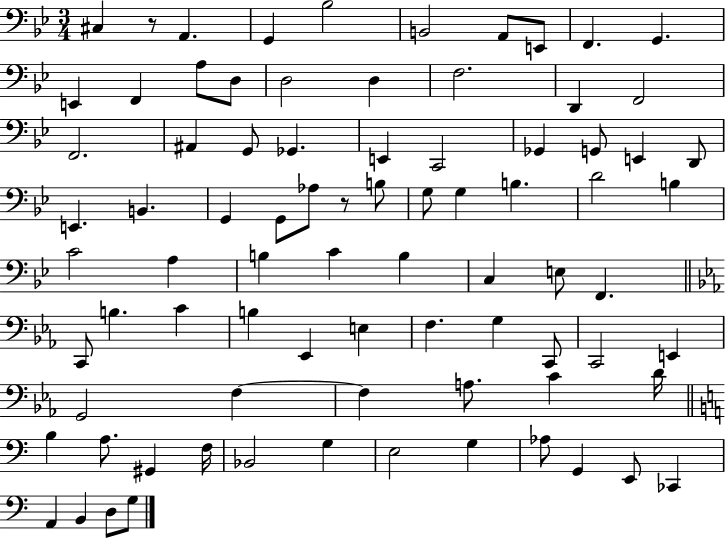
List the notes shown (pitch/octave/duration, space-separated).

C#3/q R/e A2/q. G2/q Bb3/h B2/h A2/e E2/e F2/q. G2/q. E2/q F2/q A3/e D3/e D3/h D3/q F3/h. D2/q F2/h F2/h. A#2/q G2/e Gb2/q. E2/q C2/h Gb2/q G2/e E2/q D2/e E2/q. B2/q. G2/q G2/e Ab3/e R/e B3/e G3/e G3/q B3/q. D4/h B3/q C4/h A3/q B3/q C4/q B3/q C3/q E3/e F2/q. C2/e B3/q. C4/q B3/q Eb2/q E3/q F3/q. G3/q C2/e C2/h E2/q G2/h F3/q F3/q A3/e. C4/q D4/s B3/q A3/e. G#2/q F3/s Bb2/h G3/q E3/h G3/q Ab3/e G2/q E2/e Cb2/q A2/q B2/q D3/e G3/e